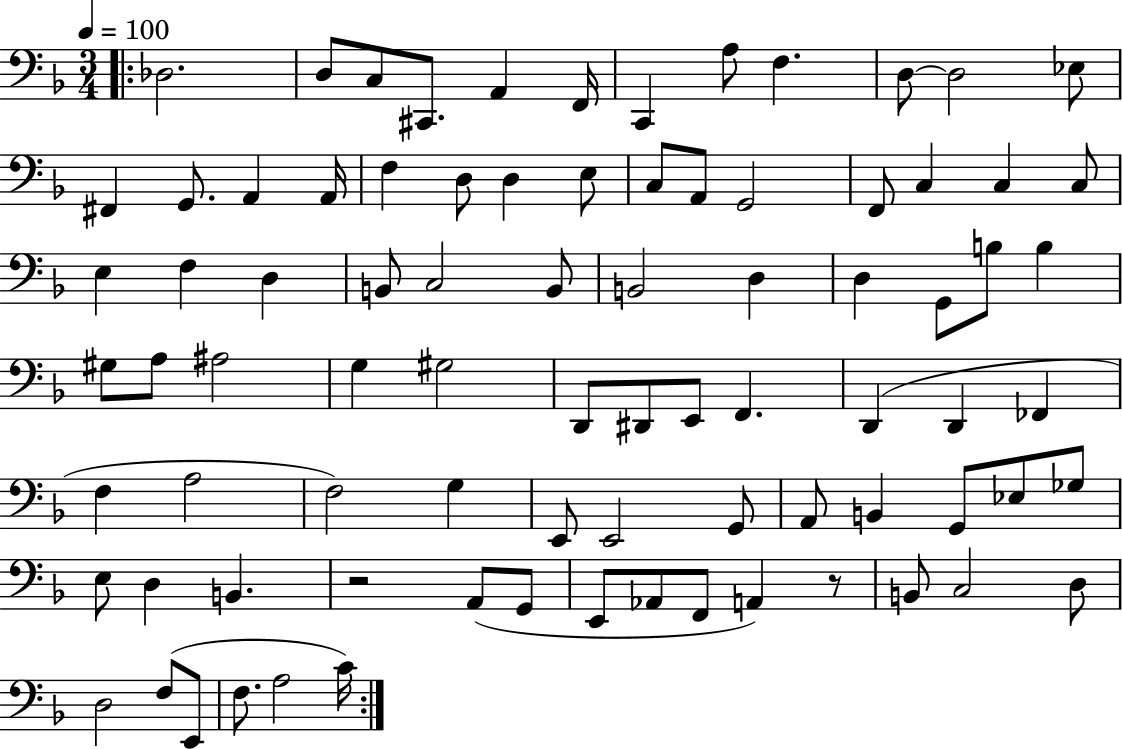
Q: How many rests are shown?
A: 2